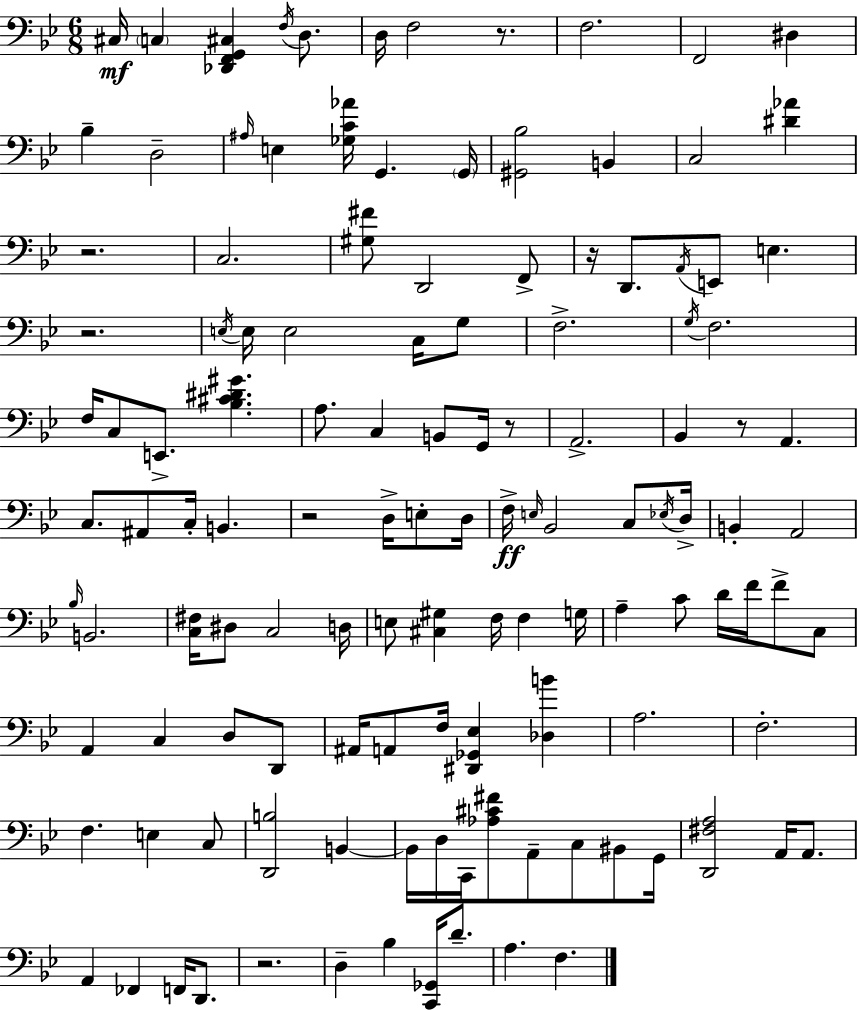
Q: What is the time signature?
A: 6/8